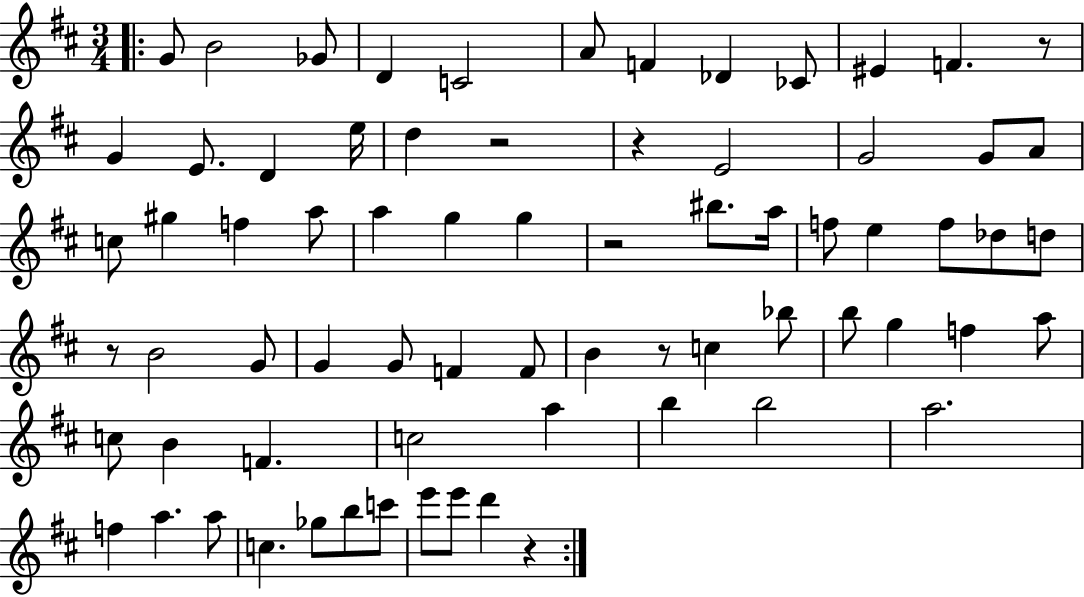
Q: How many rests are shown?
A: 7